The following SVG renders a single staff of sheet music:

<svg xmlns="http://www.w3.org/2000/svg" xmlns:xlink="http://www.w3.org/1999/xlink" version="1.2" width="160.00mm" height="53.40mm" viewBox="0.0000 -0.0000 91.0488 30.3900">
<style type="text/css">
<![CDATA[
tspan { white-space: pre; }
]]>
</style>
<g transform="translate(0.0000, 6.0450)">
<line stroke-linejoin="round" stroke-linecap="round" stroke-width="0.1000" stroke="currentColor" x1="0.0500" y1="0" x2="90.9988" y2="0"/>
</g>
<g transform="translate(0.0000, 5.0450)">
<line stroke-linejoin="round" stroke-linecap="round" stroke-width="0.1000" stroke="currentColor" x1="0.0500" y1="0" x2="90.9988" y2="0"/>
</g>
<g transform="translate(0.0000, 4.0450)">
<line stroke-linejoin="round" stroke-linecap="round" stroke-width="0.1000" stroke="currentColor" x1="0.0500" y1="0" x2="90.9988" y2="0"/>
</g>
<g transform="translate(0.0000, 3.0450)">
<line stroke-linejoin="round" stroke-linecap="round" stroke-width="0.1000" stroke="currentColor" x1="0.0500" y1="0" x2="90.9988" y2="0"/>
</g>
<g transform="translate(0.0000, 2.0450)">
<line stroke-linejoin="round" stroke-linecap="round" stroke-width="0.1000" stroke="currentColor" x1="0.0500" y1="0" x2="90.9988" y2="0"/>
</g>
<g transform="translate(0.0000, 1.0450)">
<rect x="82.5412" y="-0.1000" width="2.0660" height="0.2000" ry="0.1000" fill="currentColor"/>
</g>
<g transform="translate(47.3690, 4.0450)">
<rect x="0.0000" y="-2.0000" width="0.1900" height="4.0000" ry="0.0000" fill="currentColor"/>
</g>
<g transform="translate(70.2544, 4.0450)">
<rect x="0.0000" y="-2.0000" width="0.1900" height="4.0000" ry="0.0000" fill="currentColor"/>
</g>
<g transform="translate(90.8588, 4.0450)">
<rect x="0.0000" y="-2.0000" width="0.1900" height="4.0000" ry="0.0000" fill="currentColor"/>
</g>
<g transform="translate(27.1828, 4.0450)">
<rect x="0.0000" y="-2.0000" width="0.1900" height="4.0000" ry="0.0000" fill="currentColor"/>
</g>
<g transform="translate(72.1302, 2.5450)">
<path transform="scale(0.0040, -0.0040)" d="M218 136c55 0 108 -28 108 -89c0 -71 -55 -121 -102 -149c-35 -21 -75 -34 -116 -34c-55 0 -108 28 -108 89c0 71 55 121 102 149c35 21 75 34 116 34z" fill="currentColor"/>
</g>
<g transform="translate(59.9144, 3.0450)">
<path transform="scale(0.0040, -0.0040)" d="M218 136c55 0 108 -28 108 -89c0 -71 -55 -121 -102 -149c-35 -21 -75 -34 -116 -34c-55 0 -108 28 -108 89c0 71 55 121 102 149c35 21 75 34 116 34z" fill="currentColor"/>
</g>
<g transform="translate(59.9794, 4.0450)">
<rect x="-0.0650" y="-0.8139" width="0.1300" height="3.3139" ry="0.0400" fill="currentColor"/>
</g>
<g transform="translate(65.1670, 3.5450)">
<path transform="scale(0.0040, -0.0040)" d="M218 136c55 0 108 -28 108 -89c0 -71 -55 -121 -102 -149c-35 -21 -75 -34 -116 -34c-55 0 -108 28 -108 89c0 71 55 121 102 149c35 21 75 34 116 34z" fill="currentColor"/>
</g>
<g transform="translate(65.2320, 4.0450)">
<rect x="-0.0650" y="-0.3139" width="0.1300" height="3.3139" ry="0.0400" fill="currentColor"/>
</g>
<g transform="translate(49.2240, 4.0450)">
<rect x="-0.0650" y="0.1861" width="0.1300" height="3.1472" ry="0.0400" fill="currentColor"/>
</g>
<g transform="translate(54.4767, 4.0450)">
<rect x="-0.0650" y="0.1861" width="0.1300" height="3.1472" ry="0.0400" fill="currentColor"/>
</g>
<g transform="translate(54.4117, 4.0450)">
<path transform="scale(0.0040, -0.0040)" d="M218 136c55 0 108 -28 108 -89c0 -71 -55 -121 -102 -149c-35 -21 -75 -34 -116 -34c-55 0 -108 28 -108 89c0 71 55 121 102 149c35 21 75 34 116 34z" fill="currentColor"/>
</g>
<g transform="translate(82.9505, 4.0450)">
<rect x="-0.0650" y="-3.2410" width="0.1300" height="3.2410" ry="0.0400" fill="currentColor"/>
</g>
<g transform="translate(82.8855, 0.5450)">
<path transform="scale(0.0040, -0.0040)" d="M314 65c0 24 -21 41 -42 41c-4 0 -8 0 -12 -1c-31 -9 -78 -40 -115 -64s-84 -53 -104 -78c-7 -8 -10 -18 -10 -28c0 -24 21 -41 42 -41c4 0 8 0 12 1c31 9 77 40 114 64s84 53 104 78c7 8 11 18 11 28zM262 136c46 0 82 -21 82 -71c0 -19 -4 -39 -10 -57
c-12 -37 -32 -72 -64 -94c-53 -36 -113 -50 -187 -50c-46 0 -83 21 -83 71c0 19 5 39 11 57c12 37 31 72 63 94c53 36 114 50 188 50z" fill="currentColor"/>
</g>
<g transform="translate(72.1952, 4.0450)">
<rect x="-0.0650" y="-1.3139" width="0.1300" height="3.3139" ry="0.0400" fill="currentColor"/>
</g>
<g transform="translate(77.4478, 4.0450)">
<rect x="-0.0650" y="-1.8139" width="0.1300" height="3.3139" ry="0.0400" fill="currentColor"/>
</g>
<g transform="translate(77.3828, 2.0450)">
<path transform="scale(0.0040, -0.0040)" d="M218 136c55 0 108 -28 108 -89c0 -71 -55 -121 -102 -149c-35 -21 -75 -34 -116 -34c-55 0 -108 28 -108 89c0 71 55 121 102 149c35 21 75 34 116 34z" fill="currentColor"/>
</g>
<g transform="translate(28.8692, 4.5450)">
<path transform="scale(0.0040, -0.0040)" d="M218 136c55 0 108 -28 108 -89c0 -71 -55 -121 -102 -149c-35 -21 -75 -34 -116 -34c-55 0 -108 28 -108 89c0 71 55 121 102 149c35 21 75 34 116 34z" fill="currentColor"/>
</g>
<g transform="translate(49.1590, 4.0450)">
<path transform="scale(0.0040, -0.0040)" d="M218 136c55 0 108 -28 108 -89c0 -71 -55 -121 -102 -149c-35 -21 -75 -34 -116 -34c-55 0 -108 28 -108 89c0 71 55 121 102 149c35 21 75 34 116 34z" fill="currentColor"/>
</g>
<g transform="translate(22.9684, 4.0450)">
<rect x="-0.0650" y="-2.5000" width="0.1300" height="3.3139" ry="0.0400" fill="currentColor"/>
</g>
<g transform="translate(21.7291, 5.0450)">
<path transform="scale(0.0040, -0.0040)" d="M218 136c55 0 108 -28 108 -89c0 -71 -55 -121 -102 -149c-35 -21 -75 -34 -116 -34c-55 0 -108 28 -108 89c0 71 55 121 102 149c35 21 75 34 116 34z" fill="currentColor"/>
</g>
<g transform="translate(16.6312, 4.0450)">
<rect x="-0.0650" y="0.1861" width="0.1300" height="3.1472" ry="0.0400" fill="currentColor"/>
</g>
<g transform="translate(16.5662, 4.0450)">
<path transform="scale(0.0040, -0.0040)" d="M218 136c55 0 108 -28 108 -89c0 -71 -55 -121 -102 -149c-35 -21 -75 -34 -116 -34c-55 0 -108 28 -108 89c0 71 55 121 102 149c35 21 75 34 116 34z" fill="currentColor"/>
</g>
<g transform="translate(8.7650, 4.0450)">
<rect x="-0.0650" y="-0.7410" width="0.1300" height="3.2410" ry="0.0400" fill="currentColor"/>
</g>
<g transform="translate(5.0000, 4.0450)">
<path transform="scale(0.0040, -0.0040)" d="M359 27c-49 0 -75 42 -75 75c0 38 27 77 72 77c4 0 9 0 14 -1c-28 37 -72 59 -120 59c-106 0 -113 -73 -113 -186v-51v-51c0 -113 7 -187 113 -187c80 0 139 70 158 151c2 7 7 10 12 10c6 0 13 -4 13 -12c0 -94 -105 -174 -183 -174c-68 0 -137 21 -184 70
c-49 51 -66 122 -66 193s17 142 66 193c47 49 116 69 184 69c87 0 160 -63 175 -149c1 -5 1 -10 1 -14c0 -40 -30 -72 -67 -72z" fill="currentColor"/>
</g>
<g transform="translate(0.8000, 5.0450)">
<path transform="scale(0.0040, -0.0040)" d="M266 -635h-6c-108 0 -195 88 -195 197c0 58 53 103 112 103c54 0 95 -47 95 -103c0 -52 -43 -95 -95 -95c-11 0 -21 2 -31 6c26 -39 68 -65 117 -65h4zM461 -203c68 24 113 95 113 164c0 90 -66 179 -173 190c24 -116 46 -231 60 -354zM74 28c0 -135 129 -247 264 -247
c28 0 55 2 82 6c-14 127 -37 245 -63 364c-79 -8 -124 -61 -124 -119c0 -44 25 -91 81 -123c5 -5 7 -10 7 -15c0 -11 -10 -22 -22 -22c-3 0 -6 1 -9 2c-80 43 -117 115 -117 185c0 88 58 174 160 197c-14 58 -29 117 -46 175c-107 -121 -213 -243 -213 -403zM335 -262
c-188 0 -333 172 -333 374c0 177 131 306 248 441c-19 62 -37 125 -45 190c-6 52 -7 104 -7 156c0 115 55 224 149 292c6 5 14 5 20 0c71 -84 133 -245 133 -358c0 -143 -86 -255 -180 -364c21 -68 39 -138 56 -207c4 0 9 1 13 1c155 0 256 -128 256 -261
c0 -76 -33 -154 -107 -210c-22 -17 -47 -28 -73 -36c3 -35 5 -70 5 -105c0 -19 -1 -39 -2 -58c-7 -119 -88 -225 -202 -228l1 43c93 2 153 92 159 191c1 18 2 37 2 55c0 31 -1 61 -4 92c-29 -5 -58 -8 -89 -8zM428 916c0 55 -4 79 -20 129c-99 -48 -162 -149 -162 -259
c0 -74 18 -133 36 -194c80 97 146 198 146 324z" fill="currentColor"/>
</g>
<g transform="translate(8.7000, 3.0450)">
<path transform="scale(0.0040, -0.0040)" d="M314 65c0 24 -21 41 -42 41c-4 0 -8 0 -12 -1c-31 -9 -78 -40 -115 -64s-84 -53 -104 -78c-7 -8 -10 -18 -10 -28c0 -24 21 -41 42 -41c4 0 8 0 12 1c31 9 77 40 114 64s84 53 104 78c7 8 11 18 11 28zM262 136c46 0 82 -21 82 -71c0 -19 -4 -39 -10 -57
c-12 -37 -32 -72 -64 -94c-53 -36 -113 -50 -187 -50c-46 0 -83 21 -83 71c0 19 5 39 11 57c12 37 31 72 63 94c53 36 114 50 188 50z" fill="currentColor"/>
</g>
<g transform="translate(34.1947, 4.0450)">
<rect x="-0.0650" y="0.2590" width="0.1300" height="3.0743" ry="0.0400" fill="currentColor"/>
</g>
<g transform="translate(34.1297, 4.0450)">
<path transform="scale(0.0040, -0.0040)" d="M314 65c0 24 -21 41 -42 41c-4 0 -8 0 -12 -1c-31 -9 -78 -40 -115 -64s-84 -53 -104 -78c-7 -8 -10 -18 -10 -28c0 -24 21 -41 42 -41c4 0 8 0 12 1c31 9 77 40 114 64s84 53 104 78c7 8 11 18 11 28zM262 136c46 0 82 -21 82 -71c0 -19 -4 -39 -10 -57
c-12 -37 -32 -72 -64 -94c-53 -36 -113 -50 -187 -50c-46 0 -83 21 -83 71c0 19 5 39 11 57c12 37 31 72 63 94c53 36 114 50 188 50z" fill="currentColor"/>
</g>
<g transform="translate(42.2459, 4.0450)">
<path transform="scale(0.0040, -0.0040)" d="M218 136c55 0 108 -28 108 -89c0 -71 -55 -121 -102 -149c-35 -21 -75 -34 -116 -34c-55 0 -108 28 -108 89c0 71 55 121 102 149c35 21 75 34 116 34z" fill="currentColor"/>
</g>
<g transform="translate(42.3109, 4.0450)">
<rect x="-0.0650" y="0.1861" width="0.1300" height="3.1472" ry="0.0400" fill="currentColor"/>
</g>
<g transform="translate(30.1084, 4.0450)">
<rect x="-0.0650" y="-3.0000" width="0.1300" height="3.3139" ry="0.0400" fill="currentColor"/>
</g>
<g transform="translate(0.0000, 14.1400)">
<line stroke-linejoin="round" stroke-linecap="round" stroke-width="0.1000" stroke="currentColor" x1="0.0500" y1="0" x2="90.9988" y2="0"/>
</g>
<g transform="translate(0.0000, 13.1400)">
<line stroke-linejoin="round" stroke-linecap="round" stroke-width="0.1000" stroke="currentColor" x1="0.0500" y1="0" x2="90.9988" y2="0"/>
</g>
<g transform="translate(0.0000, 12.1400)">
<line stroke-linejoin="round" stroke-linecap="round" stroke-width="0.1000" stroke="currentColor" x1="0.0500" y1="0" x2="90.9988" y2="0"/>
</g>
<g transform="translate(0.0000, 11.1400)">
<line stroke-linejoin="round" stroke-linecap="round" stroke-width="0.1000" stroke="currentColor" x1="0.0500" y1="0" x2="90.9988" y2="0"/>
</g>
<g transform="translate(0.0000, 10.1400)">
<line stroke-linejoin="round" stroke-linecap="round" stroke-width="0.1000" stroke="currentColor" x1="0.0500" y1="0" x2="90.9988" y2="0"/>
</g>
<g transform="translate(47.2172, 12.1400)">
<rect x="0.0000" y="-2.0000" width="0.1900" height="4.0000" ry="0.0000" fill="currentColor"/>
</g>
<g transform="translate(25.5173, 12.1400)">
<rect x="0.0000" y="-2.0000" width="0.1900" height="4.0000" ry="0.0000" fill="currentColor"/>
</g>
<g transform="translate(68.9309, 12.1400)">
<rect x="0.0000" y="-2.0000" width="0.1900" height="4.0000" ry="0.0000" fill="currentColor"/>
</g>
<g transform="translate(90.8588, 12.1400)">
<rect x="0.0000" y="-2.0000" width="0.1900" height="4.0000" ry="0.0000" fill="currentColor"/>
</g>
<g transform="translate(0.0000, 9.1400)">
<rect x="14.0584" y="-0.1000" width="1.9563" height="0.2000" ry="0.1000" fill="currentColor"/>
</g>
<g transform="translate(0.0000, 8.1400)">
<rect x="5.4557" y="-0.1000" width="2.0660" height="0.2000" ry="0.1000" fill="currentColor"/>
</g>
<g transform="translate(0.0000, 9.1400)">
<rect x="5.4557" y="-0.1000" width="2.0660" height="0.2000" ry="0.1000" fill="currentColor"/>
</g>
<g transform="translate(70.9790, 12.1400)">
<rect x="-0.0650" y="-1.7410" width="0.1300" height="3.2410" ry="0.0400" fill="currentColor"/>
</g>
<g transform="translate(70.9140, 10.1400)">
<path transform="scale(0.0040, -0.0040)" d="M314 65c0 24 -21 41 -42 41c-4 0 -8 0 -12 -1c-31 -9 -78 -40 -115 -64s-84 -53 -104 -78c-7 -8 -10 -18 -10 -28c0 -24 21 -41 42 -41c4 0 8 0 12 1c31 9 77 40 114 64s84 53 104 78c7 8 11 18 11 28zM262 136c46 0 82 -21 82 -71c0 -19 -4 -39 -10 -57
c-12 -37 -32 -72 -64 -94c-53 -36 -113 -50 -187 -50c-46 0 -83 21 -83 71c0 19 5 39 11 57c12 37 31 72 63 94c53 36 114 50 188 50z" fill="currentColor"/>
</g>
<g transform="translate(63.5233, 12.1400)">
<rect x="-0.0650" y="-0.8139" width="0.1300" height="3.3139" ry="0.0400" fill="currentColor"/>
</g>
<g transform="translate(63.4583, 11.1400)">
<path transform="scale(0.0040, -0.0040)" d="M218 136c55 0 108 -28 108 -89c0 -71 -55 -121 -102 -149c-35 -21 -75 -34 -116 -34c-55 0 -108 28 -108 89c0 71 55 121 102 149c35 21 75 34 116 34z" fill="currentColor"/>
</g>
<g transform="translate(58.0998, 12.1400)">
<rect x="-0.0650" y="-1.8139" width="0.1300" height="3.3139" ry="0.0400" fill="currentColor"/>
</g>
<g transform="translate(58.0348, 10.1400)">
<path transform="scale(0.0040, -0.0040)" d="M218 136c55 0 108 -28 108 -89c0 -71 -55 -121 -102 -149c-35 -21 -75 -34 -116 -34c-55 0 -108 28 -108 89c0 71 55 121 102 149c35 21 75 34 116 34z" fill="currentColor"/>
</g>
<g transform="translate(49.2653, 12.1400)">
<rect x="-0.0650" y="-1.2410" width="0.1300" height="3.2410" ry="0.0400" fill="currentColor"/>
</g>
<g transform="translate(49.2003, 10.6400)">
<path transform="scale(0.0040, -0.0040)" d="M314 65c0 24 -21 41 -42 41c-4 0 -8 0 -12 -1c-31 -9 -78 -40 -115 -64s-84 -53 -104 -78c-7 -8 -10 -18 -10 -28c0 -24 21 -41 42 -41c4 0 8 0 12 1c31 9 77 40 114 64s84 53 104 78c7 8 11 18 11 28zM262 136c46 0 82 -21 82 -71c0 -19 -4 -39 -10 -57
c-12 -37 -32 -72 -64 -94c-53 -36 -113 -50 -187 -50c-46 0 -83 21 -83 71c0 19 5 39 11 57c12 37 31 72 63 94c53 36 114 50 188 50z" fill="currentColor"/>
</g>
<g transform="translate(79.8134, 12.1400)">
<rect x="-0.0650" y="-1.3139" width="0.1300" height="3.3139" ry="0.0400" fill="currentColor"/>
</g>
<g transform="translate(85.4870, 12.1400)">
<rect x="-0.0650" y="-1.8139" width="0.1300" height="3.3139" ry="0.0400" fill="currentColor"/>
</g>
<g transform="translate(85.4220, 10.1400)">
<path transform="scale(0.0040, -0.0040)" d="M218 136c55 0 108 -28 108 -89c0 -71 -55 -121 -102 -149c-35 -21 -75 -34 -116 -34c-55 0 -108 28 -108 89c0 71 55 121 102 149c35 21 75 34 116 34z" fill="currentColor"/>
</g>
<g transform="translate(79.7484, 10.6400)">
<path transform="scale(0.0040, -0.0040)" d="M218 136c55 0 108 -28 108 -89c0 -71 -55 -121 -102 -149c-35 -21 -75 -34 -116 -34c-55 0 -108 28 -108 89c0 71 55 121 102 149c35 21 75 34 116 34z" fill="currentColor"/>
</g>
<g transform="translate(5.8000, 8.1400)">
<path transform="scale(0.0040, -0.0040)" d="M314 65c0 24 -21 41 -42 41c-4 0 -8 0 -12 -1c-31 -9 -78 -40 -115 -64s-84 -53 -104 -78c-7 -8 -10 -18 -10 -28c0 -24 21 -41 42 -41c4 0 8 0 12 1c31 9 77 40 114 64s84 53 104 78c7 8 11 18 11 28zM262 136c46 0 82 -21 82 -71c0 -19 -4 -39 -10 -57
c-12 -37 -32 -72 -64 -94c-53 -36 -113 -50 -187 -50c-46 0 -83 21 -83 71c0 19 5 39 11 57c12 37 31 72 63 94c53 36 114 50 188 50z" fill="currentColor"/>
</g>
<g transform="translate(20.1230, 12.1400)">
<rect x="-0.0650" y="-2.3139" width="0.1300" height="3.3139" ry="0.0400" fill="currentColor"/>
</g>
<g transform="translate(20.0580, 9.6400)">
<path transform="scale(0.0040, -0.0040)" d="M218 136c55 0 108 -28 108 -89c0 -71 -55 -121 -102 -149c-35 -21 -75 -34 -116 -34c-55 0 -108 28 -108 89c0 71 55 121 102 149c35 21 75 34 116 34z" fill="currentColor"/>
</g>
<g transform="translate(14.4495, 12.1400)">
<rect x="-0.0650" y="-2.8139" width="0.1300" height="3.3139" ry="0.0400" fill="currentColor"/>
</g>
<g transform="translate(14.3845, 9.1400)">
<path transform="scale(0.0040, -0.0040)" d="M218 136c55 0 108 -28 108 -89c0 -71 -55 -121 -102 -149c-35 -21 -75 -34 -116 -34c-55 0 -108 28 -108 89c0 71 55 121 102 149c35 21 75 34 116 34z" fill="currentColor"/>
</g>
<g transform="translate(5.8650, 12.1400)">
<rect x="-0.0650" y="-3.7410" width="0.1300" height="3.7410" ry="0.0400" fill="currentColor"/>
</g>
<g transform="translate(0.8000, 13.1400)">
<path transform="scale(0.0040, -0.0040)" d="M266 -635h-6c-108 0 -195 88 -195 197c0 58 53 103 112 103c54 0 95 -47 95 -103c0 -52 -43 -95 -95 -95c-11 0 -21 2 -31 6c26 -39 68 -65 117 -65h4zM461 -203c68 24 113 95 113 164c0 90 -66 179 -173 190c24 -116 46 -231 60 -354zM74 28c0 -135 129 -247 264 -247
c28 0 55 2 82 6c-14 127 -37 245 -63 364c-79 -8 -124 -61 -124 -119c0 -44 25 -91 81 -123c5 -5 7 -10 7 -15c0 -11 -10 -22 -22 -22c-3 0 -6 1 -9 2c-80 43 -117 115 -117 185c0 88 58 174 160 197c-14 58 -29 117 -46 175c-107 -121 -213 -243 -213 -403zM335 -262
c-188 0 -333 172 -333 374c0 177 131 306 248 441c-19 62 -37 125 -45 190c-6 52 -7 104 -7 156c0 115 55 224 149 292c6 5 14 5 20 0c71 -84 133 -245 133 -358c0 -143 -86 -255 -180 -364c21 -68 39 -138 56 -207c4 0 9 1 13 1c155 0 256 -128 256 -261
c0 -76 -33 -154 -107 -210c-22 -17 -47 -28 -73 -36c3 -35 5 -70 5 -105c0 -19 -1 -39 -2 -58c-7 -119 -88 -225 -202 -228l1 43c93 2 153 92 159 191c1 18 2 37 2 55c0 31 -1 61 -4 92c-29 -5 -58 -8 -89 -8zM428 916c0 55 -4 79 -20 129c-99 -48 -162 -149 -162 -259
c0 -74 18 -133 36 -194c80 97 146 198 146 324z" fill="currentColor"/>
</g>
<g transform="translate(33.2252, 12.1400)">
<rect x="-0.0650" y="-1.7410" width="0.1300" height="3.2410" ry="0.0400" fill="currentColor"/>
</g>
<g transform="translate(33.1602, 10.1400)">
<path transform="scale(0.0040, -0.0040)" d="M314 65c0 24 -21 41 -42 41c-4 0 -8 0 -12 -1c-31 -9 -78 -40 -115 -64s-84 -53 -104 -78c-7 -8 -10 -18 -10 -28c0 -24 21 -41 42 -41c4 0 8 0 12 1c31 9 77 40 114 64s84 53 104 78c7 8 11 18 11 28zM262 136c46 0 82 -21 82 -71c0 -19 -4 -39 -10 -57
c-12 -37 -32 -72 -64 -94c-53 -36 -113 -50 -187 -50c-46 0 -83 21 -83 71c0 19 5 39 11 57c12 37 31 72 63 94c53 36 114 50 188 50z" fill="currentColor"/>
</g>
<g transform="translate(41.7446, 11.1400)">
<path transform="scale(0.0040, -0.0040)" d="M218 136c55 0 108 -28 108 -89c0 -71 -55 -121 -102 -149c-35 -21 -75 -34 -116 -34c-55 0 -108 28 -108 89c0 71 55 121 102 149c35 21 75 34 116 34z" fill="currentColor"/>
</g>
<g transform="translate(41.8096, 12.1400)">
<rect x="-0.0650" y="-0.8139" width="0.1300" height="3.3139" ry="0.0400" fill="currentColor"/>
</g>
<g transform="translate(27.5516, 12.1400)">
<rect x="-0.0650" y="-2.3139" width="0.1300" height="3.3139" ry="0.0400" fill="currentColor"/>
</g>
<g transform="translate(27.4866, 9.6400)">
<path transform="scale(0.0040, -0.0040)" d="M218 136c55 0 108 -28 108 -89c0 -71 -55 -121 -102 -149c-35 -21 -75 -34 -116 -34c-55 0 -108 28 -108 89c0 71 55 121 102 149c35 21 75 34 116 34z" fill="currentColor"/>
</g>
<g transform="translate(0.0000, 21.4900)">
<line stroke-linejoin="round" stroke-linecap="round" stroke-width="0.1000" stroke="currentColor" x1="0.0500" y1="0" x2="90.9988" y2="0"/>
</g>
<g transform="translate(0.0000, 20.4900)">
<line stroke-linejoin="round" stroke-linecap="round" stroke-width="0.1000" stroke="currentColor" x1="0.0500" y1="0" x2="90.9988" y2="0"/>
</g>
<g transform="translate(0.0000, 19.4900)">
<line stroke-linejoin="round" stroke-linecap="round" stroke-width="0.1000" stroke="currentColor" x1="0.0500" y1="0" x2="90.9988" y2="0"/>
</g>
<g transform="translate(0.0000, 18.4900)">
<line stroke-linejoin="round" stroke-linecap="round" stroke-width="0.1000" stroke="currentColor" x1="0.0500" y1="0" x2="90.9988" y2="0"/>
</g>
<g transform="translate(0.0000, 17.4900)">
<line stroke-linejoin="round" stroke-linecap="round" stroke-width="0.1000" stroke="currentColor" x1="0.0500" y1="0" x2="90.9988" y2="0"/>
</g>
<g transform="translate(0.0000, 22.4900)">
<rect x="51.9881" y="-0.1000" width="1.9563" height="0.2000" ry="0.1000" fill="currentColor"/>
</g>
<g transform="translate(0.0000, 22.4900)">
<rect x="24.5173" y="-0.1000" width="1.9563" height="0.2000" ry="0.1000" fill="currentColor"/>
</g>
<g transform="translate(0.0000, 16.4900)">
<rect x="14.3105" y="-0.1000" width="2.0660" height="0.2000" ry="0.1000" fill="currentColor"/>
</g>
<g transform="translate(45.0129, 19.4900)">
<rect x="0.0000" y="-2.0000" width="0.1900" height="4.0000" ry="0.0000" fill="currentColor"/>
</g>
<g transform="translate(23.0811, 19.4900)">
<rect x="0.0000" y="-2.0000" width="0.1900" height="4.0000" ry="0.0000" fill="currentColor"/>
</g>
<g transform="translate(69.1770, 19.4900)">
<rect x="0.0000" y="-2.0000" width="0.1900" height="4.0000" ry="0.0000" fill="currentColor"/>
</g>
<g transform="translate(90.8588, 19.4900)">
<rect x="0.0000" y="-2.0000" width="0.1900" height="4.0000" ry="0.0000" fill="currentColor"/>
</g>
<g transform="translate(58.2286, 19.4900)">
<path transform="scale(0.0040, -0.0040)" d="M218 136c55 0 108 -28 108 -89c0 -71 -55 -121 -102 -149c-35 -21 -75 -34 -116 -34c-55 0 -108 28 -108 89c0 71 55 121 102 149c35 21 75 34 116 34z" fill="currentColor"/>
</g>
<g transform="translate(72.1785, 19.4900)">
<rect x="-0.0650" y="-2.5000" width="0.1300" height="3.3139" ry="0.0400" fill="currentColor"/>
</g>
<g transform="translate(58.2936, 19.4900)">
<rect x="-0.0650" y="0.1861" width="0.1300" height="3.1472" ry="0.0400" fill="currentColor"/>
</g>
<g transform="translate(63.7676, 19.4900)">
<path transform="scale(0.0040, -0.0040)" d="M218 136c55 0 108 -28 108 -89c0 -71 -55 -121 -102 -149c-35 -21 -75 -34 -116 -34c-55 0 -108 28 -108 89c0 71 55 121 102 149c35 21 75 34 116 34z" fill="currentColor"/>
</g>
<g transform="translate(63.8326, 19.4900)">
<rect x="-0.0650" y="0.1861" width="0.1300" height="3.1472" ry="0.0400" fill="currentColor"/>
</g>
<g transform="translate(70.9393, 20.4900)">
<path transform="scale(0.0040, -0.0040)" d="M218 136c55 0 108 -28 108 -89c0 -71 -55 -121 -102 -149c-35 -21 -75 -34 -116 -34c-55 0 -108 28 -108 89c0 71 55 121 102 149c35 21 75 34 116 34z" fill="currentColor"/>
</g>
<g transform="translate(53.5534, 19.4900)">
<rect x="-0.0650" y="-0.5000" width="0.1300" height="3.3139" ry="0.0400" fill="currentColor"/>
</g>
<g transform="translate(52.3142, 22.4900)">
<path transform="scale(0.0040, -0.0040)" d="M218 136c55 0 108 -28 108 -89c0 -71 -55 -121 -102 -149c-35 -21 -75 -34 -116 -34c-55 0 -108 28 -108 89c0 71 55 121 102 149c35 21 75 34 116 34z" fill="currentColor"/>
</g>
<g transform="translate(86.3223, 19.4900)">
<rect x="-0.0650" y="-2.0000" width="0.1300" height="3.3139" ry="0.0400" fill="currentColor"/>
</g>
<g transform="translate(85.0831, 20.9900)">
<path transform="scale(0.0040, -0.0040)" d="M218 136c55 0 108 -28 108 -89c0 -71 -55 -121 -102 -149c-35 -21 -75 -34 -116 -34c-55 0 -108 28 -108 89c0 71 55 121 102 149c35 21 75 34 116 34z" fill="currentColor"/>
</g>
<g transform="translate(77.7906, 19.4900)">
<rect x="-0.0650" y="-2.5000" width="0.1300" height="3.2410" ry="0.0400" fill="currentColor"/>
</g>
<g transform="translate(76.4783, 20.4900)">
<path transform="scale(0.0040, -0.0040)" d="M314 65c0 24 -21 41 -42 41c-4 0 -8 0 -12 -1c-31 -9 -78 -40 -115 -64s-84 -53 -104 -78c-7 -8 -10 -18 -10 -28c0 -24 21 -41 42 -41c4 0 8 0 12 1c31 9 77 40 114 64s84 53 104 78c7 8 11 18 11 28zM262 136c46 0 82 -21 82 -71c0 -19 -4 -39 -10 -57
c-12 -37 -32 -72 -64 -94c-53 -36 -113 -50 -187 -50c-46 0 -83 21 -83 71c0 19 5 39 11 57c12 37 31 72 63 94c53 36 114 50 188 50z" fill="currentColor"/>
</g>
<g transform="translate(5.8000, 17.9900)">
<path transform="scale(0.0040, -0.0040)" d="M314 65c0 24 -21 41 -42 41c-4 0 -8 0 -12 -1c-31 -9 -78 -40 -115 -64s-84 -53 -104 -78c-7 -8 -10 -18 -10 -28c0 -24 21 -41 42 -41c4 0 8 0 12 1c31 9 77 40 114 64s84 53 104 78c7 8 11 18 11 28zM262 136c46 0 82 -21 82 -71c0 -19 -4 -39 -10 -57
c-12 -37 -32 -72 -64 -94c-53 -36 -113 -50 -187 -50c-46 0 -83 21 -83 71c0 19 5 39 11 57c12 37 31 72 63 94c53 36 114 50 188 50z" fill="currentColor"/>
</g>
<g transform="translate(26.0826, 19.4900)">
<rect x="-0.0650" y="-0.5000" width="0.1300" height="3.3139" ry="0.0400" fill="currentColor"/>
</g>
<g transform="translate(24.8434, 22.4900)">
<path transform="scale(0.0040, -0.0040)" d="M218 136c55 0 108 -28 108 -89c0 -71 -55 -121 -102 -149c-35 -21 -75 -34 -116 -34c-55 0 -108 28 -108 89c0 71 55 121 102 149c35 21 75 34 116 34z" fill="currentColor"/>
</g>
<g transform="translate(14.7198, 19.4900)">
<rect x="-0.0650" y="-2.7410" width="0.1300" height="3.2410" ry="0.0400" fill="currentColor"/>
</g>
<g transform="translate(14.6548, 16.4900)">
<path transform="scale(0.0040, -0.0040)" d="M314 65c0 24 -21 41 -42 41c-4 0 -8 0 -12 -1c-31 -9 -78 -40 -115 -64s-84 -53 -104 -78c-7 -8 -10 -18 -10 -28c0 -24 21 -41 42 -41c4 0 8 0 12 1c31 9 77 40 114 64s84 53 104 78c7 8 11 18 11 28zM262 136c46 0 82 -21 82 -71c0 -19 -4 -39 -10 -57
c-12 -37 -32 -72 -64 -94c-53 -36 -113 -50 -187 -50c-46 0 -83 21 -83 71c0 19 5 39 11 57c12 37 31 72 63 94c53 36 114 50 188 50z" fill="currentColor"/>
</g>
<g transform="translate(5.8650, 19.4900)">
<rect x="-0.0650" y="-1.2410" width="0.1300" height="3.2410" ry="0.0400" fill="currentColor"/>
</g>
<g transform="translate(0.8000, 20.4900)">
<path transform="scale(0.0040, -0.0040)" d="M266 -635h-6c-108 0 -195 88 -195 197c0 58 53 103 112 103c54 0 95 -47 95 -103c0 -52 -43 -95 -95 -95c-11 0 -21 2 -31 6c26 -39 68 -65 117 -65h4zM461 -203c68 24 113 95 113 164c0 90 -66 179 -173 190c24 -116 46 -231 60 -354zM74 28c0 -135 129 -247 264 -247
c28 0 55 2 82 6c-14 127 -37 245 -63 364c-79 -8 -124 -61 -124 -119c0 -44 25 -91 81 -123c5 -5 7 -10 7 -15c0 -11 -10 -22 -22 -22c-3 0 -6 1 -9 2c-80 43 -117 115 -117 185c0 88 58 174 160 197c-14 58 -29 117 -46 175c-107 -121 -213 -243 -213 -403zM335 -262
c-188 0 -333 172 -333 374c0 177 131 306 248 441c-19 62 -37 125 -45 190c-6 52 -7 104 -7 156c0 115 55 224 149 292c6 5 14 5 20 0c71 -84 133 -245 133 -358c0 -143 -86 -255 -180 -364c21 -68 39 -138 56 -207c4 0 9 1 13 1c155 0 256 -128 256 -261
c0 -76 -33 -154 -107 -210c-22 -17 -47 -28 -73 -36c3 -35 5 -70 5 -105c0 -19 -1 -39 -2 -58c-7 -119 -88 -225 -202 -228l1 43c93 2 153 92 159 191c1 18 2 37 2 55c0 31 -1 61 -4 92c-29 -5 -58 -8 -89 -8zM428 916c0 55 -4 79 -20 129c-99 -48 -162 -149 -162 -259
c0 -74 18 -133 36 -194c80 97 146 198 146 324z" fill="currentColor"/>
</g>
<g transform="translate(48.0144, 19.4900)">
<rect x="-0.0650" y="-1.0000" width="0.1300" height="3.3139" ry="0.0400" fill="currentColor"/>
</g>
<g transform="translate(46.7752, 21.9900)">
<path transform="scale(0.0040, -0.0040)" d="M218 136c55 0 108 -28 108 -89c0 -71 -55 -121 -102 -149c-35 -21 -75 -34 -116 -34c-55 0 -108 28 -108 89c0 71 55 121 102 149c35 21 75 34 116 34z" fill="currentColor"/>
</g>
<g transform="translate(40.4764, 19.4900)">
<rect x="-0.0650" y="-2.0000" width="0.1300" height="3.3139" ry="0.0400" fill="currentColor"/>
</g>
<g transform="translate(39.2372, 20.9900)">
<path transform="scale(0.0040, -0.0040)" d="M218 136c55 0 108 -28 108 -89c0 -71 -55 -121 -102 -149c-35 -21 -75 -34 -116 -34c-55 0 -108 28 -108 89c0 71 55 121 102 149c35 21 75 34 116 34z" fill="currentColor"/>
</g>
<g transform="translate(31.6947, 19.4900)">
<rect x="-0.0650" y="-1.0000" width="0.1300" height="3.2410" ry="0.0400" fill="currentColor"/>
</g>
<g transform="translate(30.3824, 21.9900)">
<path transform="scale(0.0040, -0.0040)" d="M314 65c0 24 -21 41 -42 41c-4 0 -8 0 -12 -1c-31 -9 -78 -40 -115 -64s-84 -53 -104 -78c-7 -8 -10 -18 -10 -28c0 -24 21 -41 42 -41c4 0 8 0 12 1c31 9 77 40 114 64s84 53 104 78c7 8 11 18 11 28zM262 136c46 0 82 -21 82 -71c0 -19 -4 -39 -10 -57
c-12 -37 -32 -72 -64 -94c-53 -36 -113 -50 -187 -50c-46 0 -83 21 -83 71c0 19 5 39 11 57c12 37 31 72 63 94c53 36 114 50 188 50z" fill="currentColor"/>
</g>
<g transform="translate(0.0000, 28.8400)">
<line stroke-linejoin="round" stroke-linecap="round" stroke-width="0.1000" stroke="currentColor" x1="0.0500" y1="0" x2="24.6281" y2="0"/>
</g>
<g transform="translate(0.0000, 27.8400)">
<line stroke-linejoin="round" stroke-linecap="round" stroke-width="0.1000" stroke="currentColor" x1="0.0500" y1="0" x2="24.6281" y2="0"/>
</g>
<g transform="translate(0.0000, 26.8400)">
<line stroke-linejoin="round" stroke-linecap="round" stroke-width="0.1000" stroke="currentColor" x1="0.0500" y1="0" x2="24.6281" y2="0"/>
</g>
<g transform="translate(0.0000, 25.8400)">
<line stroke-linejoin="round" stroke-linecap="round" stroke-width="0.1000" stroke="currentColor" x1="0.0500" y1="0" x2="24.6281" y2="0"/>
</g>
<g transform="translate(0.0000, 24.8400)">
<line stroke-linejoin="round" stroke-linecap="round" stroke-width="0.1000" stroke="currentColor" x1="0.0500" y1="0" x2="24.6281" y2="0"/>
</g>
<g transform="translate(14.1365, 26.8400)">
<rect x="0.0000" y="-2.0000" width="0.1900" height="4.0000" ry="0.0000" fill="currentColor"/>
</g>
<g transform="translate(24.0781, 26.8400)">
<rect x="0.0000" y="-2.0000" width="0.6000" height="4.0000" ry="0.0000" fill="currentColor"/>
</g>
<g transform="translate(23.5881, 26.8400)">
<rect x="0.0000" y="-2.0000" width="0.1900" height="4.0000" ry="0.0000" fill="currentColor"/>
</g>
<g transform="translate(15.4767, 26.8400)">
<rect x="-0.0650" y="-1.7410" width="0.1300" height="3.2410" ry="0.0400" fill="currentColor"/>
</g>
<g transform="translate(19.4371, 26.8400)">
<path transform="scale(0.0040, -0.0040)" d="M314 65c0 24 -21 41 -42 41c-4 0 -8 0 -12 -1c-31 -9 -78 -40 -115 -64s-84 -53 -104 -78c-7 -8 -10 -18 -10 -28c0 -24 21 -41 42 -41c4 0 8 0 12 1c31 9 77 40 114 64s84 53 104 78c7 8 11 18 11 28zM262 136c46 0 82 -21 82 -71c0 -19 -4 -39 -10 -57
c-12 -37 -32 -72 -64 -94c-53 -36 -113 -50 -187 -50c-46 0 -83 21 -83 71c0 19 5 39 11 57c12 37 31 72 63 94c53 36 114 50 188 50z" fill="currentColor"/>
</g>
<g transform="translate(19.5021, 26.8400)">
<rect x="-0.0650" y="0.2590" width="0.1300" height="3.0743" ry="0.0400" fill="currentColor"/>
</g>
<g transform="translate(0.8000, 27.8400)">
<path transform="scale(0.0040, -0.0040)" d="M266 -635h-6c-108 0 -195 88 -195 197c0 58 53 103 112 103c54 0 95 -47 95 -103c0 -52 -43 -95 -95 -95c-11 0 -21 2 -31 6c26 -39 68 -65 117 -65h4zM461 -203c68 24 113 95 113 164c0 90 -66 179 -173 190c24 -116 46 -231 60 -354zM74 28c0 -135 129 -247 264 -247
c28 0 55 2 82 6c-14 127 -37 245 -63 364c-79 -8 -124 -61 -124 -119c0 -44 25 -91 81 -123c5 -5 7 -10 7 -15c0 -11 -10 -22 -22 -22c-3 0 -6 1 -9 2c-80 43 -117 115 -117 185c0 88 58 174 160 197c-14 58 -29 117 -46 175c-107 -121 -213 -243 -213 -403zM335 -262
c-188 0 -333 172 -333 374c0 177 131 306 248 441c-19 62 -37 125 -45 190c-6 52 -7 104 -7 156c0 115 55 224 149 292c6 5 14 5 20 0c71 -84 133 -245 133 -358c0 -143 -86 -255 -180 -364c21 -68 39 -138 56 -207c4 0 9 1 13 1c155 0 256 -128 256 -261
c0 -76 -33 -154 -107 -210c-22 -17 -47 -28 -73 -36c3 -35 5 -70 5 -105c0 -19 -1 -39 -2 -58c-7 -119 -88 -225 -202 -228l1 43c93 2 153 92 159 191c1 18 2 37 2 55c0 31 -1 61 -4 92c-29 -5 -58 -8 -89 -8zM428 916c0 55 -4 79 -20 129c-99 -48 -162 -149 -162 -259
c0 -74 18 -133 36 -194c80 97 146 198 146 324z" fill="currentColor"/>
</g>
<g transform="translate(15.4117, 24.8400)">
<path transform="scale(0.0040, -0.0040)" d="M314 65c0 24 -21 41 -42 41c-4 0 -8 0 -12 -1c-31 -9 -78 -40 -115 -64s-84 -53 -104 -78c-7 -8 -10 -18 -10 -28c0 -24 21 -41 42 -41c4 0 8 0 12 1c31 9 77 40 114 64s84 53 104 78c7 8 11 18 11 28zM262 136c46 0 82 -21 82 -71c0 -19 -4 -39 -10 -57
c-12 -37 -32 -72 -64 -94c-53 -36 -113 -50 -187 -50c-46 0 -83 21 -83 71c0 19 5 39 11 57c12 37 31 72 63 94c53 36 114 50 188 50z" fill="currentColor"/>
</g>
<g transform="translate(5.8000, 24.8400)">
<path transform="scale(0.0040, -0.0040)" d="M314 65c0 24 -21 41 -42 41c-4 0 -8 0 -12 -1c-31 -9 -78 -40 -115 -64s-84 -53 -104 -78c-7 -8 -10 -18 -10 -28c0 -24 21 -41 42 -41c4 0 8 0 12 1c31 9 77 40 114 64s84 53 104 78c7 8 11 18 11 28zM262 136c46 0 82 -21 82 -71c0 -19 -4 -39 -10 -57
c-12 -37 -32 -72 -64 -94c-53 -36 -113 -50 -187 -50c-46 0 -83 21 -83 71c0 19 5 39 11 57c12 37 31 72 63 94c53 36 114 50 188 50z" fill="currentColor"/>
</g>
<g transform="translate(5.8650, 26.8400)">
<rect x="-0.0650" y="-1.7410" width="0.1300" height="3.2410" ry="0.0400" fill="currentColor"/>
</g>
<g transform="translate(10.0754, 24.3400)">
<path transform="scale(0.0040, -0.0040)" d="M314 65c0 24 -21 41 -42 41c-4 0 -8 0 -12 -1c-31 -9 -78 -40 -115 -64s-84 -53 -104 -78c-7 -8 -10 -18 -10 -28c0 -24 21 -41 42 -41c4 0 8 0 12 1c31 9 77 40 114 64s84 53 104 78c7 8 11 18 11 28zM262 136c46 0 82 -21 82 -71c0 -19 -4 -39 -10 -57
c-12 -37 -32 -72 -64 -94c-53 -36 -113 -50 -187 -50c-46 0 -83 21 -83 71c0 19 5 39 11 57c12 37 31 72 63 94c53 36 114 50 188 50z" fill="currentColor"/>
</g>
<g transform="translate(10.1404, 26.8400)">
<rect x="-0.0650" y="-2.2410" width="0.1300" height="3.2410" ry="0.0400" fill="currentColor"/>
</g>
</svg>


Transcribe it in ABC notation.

X:1
T:
M:C
L:1/8
K:C
d4 B2 G2 | A2 B4 B2 | B2 B2 d2 c2 | e2 f2 b4 |
c'4 a2 g2 | g2 f4 d2 | e4 f2 d2 | f4 e2 f2 |
e4 a4 | C2 D4 F2 | D2 C2 B2 B2 | G2 G4 F2 |
f4 g4 | f4 B4 |]